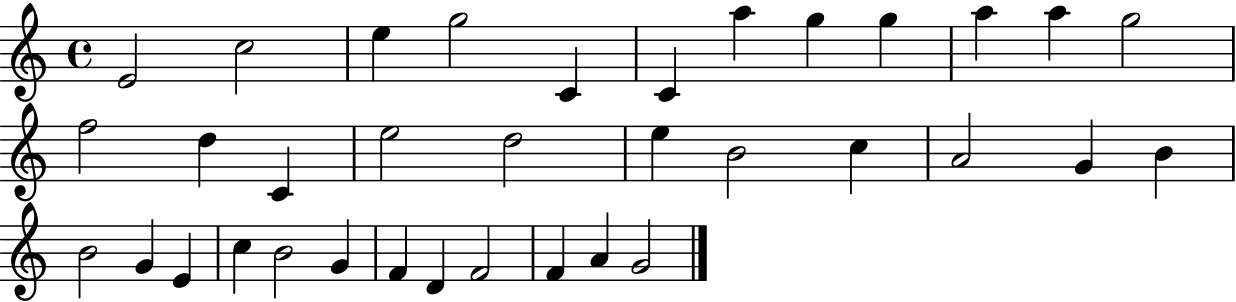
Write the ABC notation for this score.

X:1
T:
M:C
L:1/8
K:C
E4 c4 | e2 g4 C2 | C2 a2 g2 g2 | a2 a2 g4 |
f4 d2 C2 | e4 d4 | e2 B4 c2 | A4 G2 B2 |
B4 G2 E2 | c2 B4 G2 | F2 D2 F4 | F2 A2 G4 |]